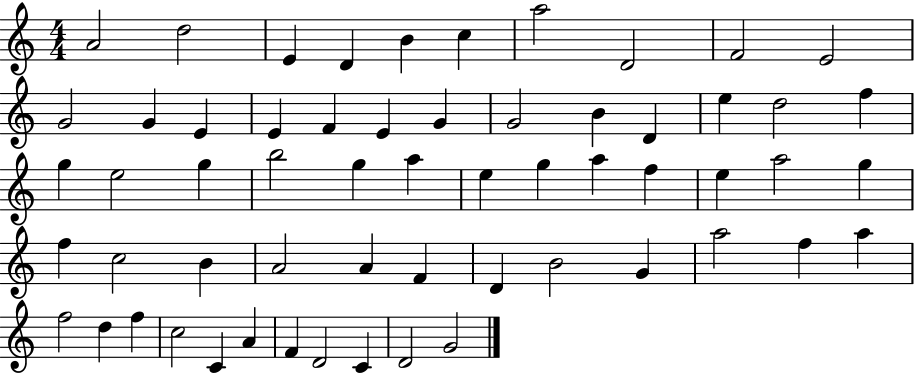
{
  \clef treble
  \numericTimeSignature
  \time 4/4
  \key c \major
  a'2 d''2 | e'4 d'4 b'4 c''4 | a''2 d'2 | f'2 e'2 | \break g'2 g'4 e'4 | e'4 f'4 e'4 g'4 | g'2 b'4 d'4 | e''4 d''2 f''4 | \break g''4 e''2 g''4 | b''2 g''4 a''4 | e''4 g''4 a''4 f''4 | e''4 a''2 g''4 | \break f''4 c''2 b'4 | a'2 a'4 f'4 | d'4 b'2 g'4 | a''2 f''4 a''4 | \break f''2 d''4 f''4 | c''2 c'4 a'4 | f'4 d'2 c'4 | d'2 g'2 | \break \bar "|."
}